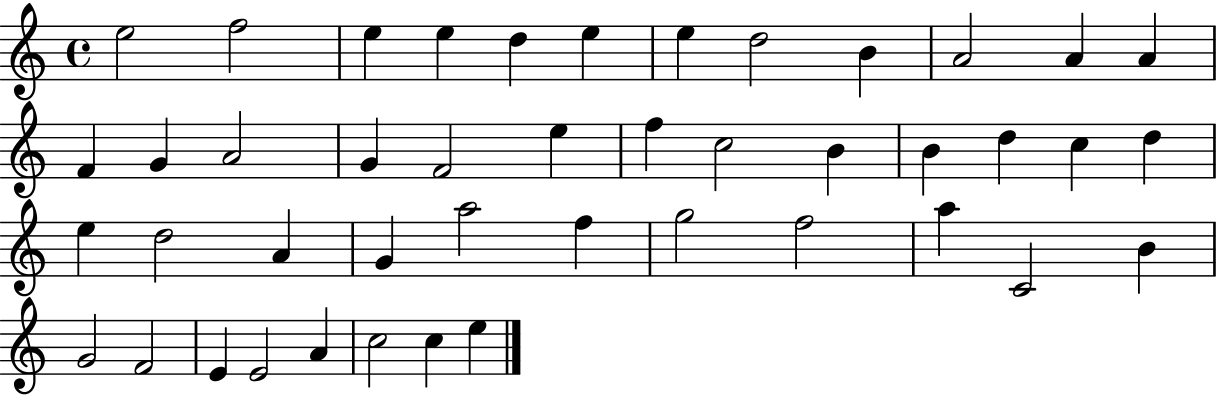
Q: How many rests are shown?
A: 0